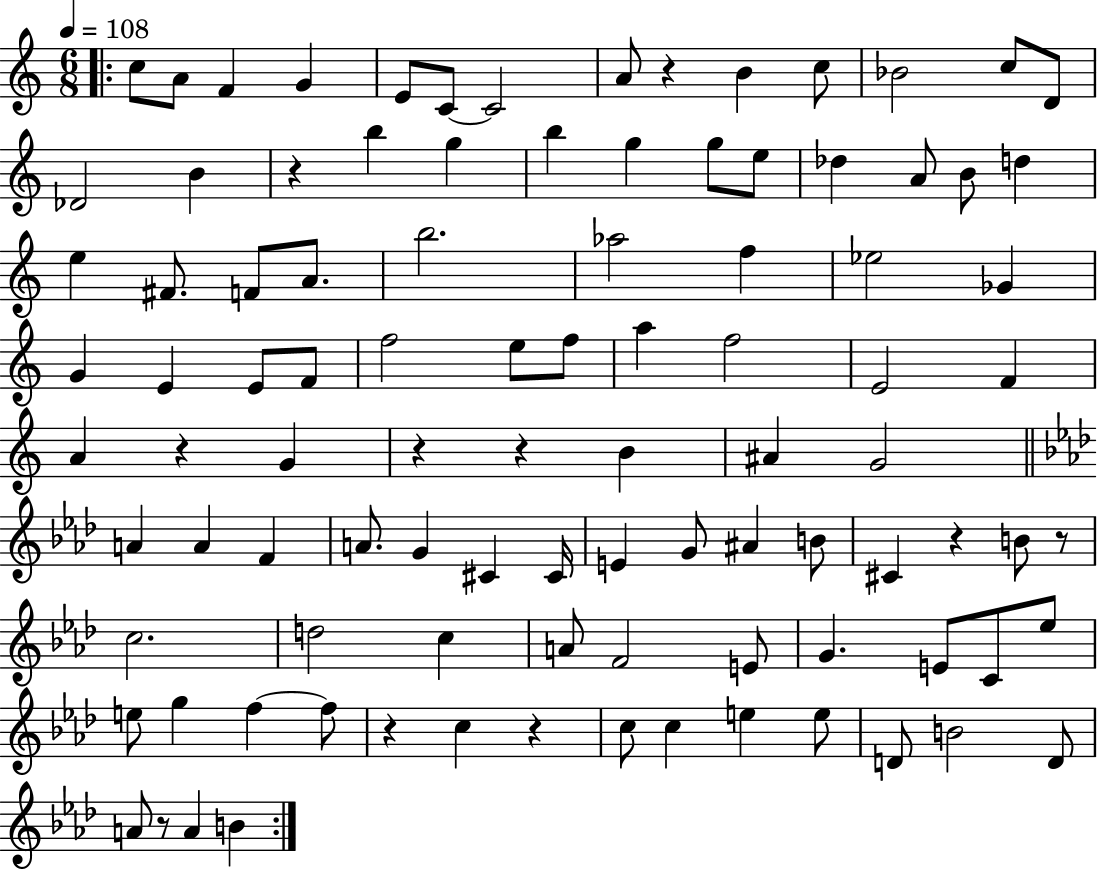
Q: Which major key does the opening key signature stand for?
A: C major